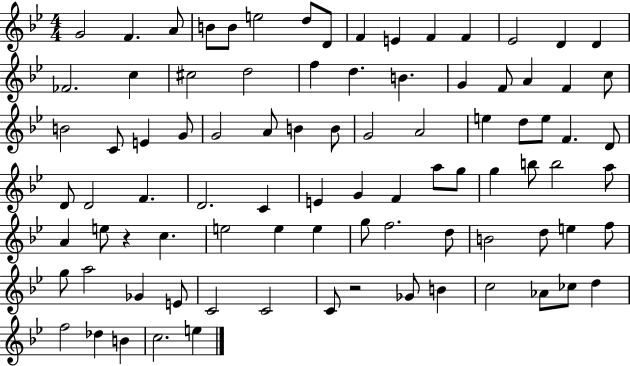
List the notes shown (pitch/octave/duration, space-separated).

G4/h F4/q. A4/e B4/e B4/e E5/h D5/e D4/e F4/q E4/q F4/q F4/q Eb4/h D4/q D4/q Fb4/h. C5/q C#5/h D5/h F5/q D5/q. B4/q. G4/q F4/e A4/q F4/q C5/e B4/h C4/e E4/q G4/e G4/h A4/e B4/q B4/e G4/h A4/h E5/q D5/e E5/e F4/q. D4/e D4/e D4/h F4/q. D4/h. C4/q E4/q G4/q F4/q A5/e G5/e G5/q B5/e B5/h A5/e A4/q E5/e R/q C5/q. E5/h E5/q E5/q G5/e F5/h. D5/e B4/h D5/e E5/q F5/e G5/e A5/h Gb4/q E4/e C4/h C4/h C4/e R/h Gb4/e B4/q C5/h Ab4/e Cb5/e D5/q F5/h Db5/q B4/q C5/h. E5/q